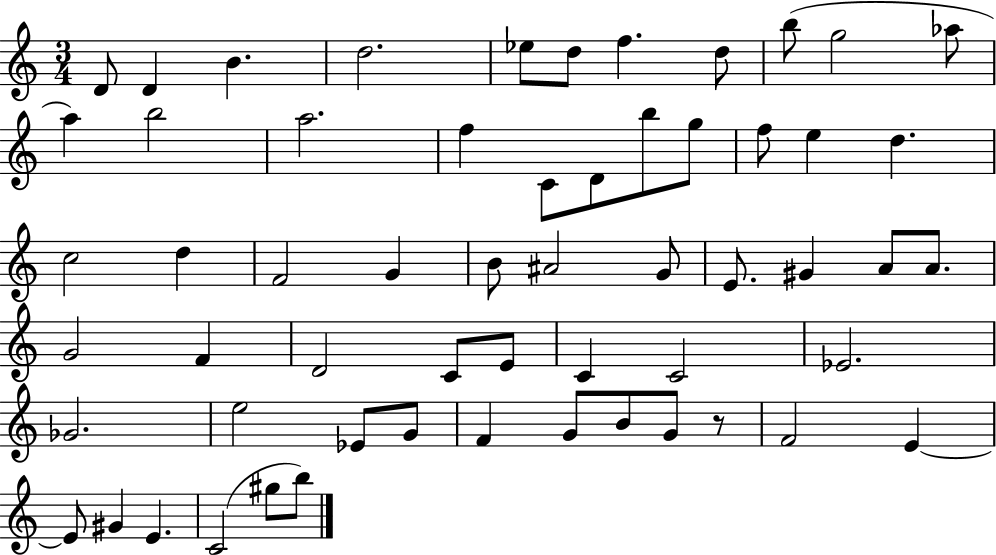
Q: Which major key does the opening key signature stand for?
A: C major